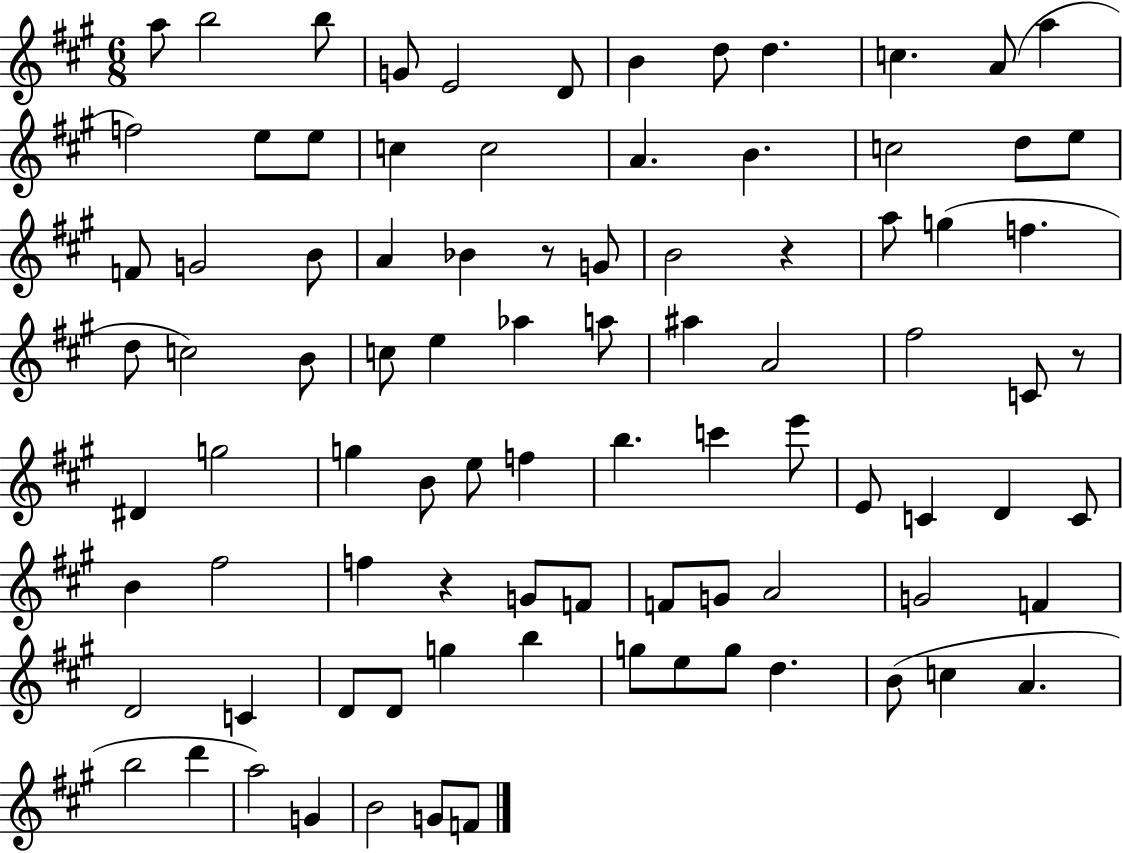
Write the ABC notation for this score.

X:1
T:
M:6/8
L:1/8
K:A
a b4 b | =G E4 D | B2 d d3 | =c3 (A a2 |
=f4) e e | =c2 =c4 | A3 B3 | =c4 d e |
=F =G4 B | A2 _B2 z =G | B4 z2 | a (=g2 =f3 |
d =c4) B | =c e2 _a2 =a | ^a2 =A4 | f4 =C z |
^D2 =g4 | =g2 B e =f2 | b3 =c'2 e' | E =C2 D2 =C |
B2 f4 | =f2 z2 =G =F | =F =G A4 | =G4 =F2 |
D4 =C2 | D D =g2 b2 | =g e =g d3 | (B =c2 A3 |
b4 d'2 | a4) =G2 | B4 =G =F |]